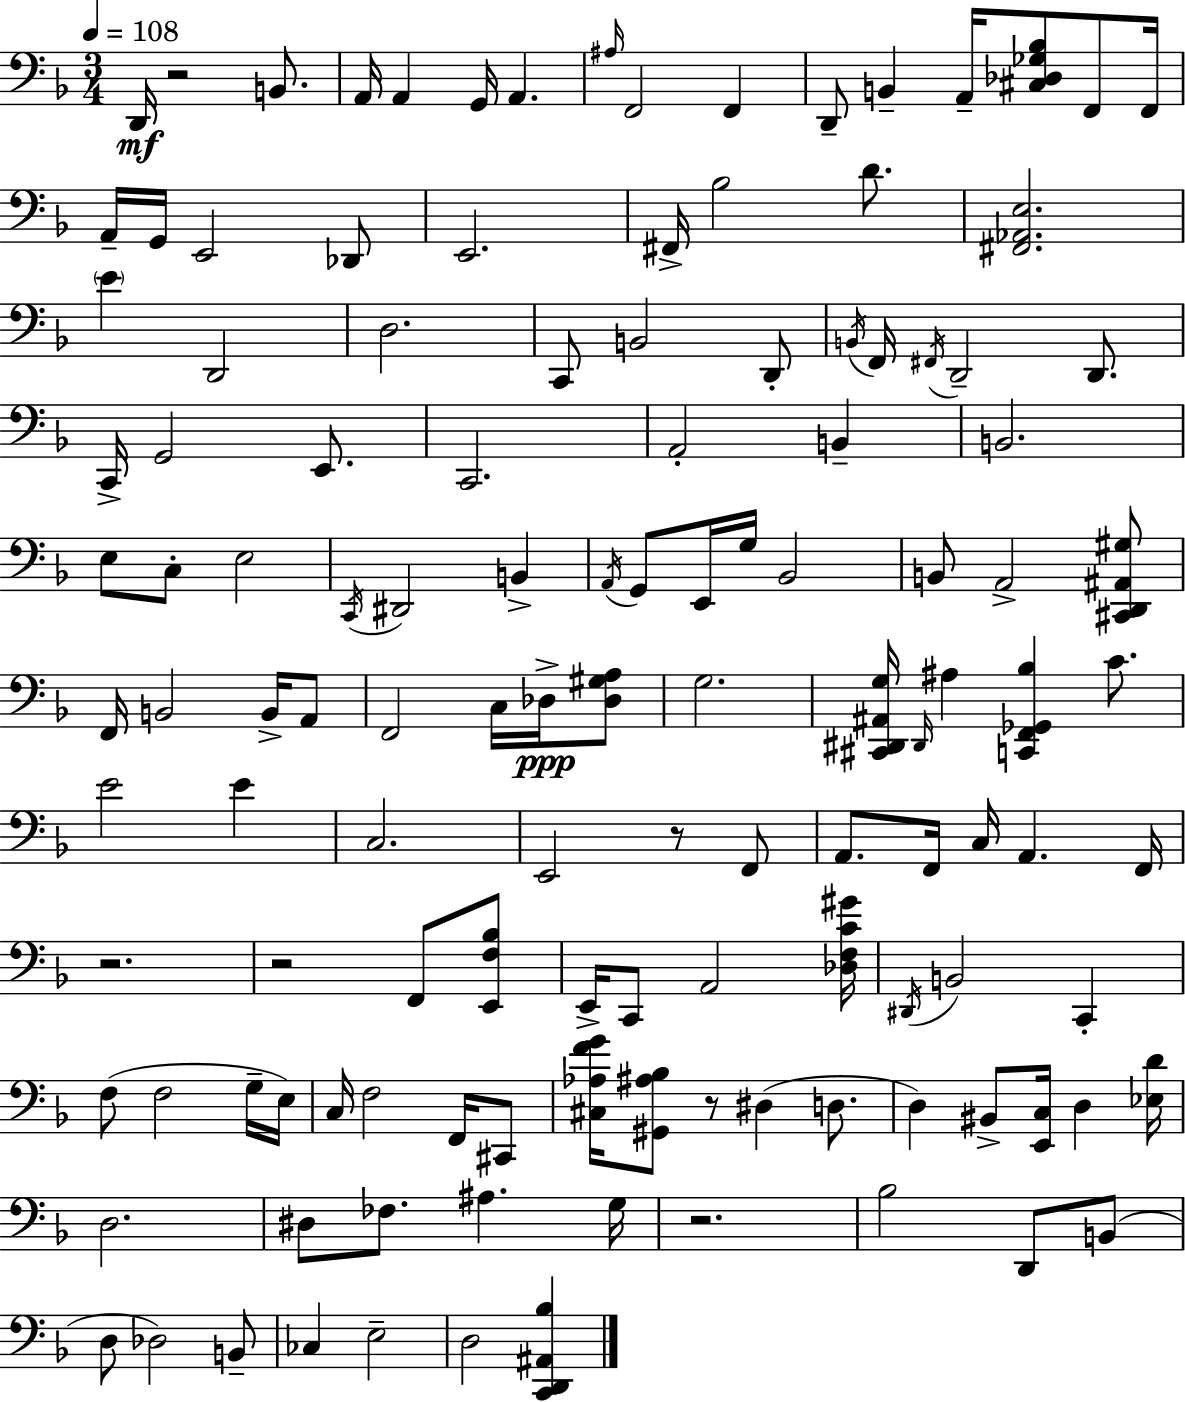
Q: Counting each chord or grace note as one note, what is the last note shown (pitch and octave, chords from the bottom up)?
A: [C2,D2,A#2,Bb3]